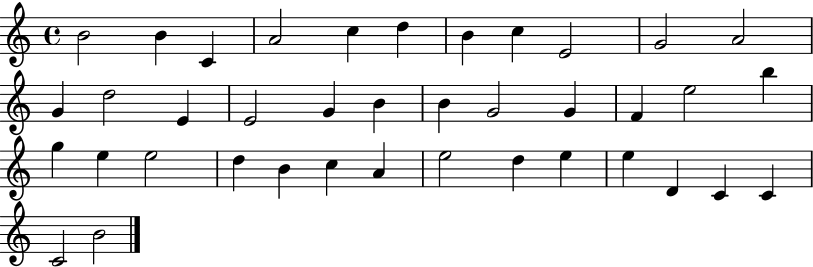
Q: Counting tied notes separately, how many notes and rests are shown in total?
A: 39